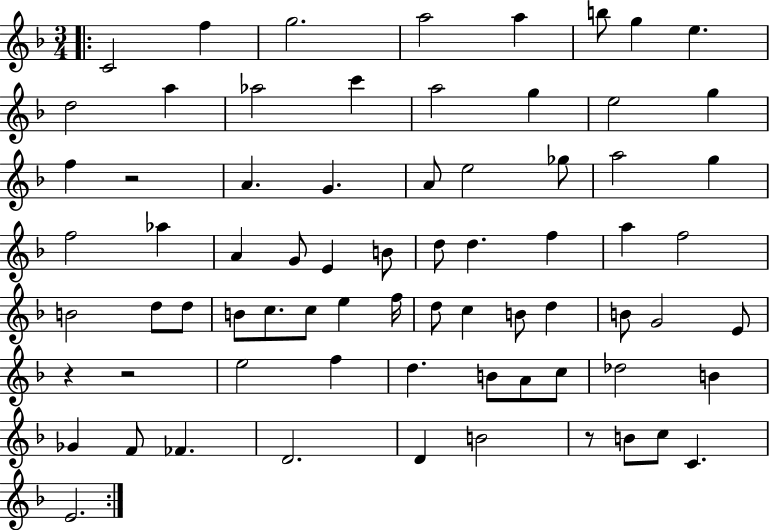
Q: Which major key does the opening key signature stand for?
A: F major